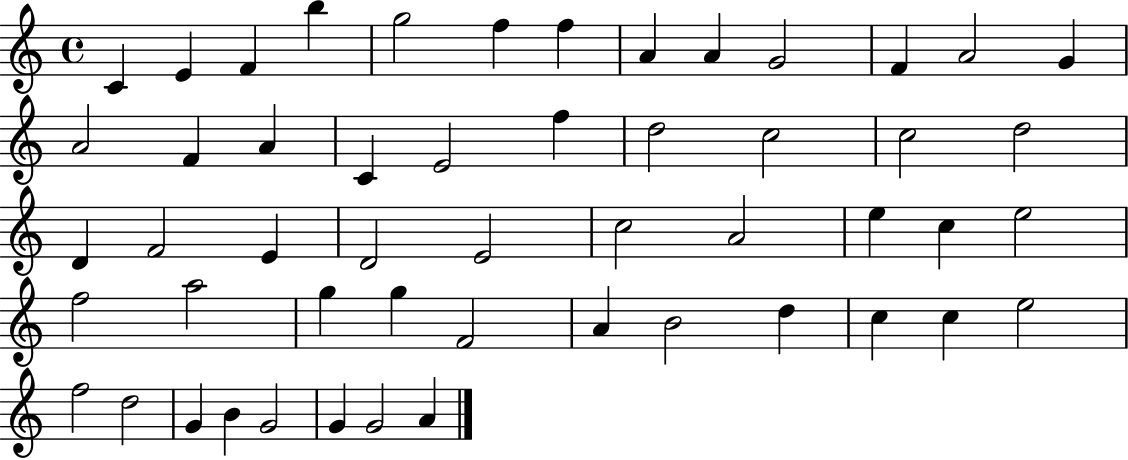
{
  \clef treble
  \time 4/4
  \defaultTimeSignature
  \key c \major
  c'4 e'4 f'4 b''4 | g''2 f''4 f''4 | a'4 a'4 g'2 | f'4 a'2 g'4 | \break a'2 f'4 a'4 | c'4 e'2 f''4 | d''2 c''2 | c''2 d''2 | \break d'4 f'2 e'4 | d'2 e'2 | c''2 a'2 | e''4 c''4 e''2 | \break f''2 a''2 | g''4 g''4 f'2 | a'4 b'2 d''4 | c''4 c''4 e''2 | \break f''2 d''2 | g'4 b'4 g'2 | g'4 g'2 a'4 | \bar "|."
}